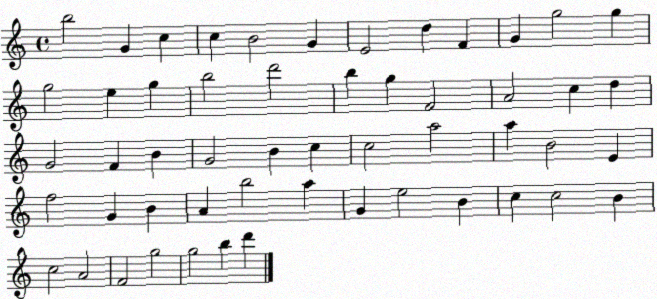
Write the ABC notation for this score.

X:1
T:
M:C
L:1/8
K:C
b4 G2 c2 | c2 B4 G2 | E4 d2 F2 | G2 g4 g2 |
g4 e2 g2 | b4 d'4 | b2 g2 F4 | A4 c2 d2 |
G4 F2 B2 | G4 B2 c2 | c4 a4 | a2 B4 E2 |
f4 G2 B2 | A2 b4 a2 | G2 e4 B2 | c2 c4 B2 |
c4 A4 | F4 g4 | g4 b2 d'2 |]